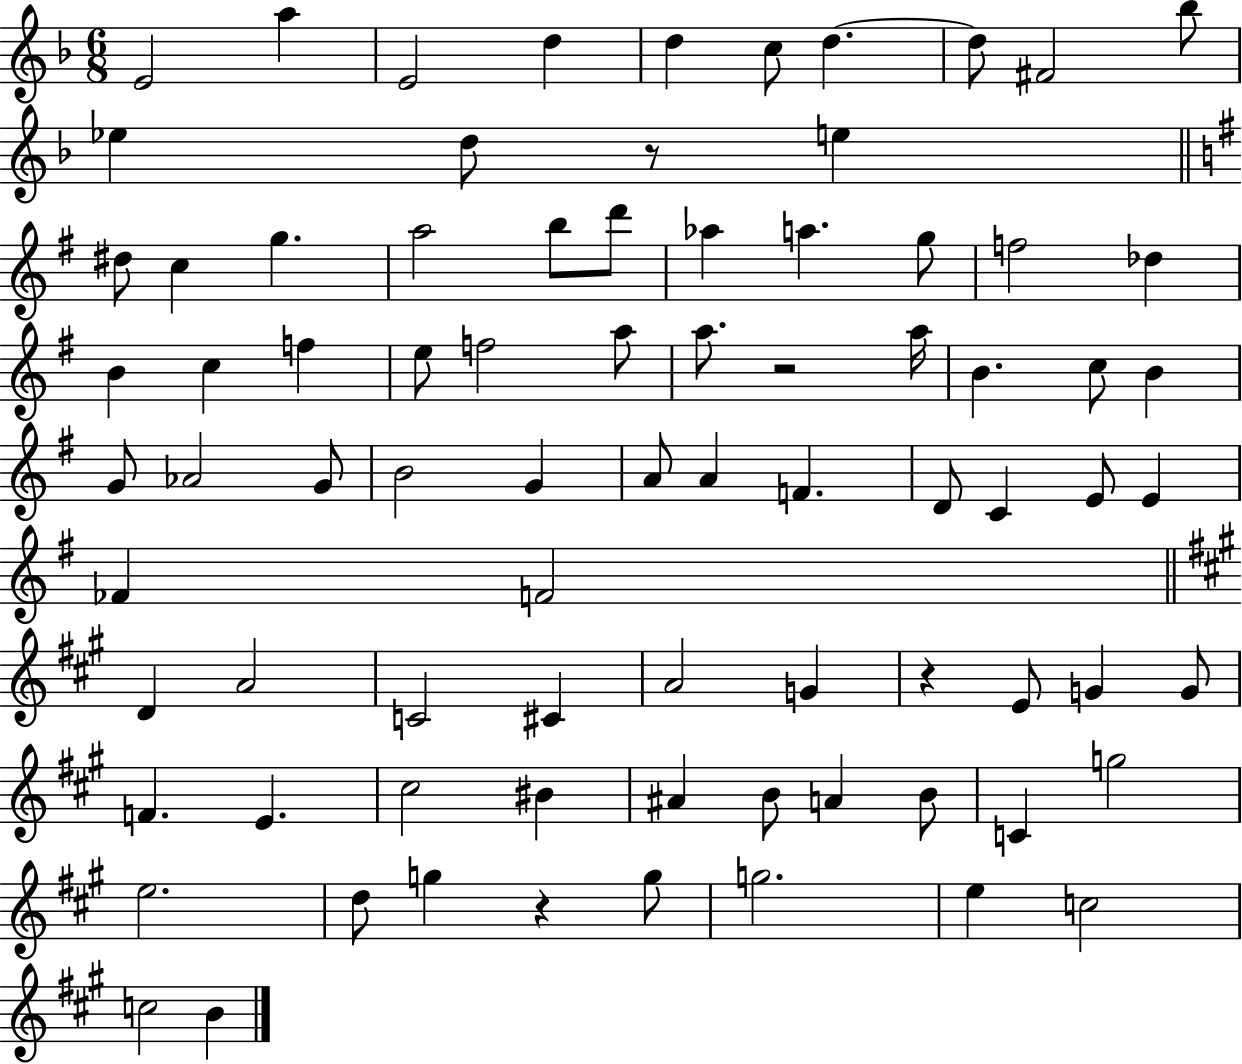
E4/h A5/q E4/h D5/q D5/q C5/e D5/q. D5/e F#4/h Bb5/e Eb5/q D5/e R/e E5/q D#5/e C5/q G5/q. A5/h B5/e D6/e Ab5/q A5/q. G5/e F5/h Db5/q B4/q C5/q F5/q E5/e F5/h A5/e A5/e. R/h A5/s B4/q. C5/e B4/q G4/e Ab4/h G4/e B4/h G4/q A4/e A4/q F4/q. D4/e C4/q E4/e E4/q Fb4/q F4/h D4/q A4/h C4/h C#4/q A4/h G4/q R/q E4/e G4/q G4/e F4/q. E4/q. C#5/h B#4/q A#4/q B4/e A4/q B4/e C4/q G5/h E5/h. D5/e G5/q R/q G5/e G5/h. E5/q C5/h C5/h B4/q